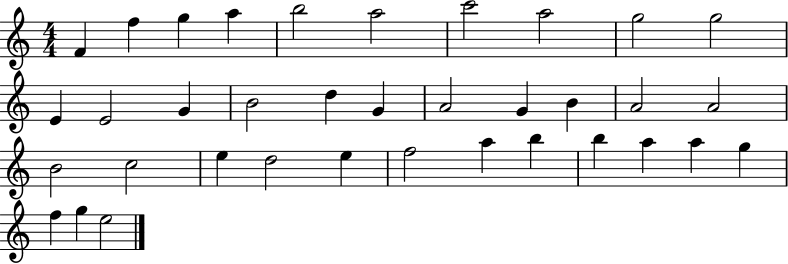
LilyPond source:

{
  \clef treble
  \numericTimeSignature
  \time 4/4
  \key c \major
  f'4 f''4 g''4 a''4 | b''2 a''2 | c'''2 a''2 | g''2 g''2 | \break e'4 e'2 g'4 | b'2 d''4 g'4 | a'2 g'4 b'4 | a'2 a'2 | \break b'2 c''2 | e''4 d''2 e''4 | f''2 a''4 b''4 | b''4 a''4 a''4 g''4 | \break f''4 g''4 e''2 | \bar "|."
}